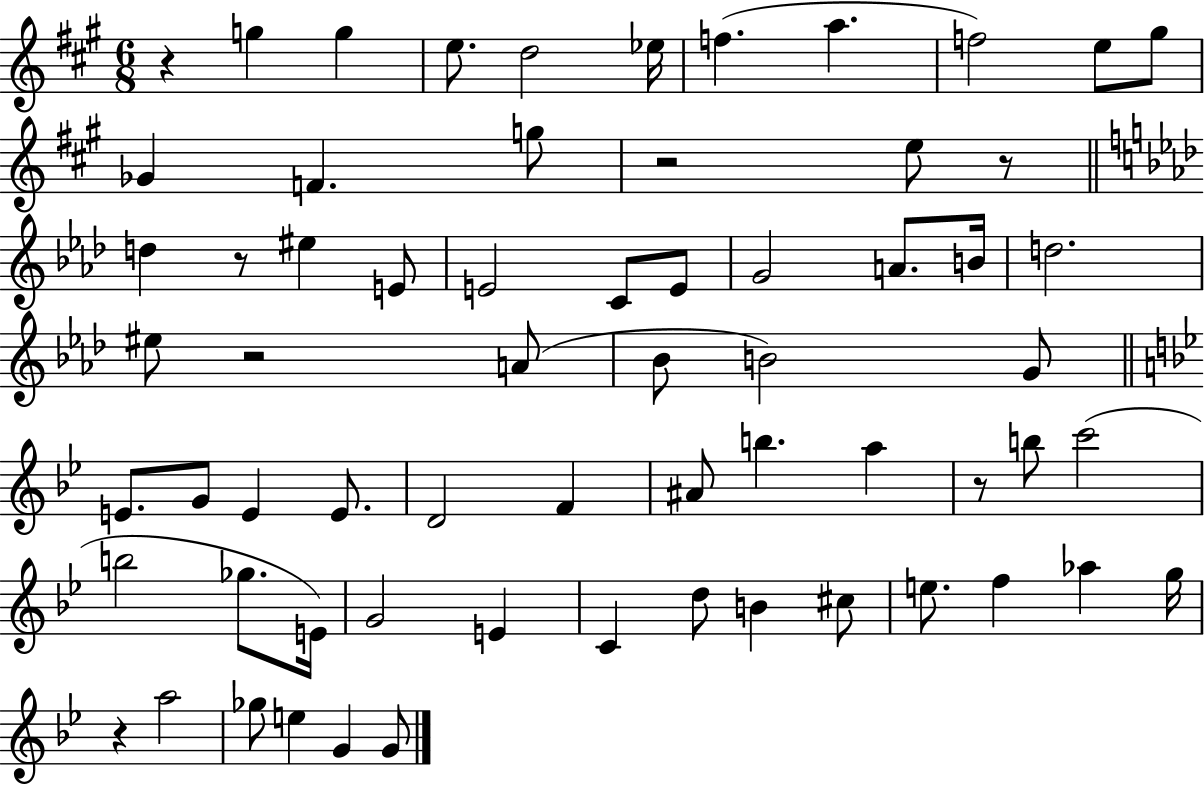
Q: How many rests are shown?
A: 7